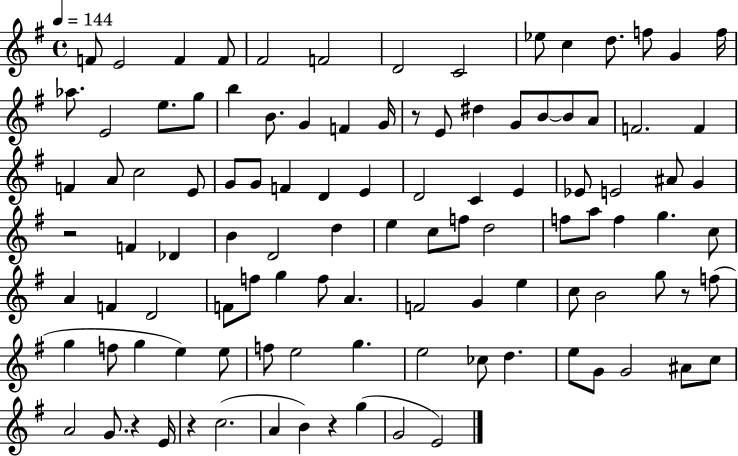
F4/e E4/h F4/q F4/e F#4/h F4/h D4/h C4/h Eb5/e C5/q D5/e. F5/e G4/q F5/s Ab5/e. E4/h E5/e. G5/e B5/q B4/e. G4/q F4/q G4/s R/e E4/e D#5/q G4/e B4/e B4/e A4/e F4/h. F4/q F4/q A4/e C5/h E4/e G4/e G4/e F4/q D4/q E4/q D4/h C4/q E4/q Eb4/e E4/h A#4/e G4/q R/h F4/q Db4/q B4/q D4/h D5/q E5/q C5/e F5/e D5/h F5/e A5/e F5/q G5/q. C5/e A4/q F4/q D4/h F4/e F5/e G5/q F5/e A4/q. F4/h G4/q E5/q C5/e B4/h G5/e R/e F5/e G5/q F5/e G5/q E5/q E5/e F5/e E5/h G5/q. E5/h Cb5/e D5/q. E5/e G4/e G4/h A#4/e C5/e A4/h G4/e. R/q E4/s R/q C5/h. A4/q B4/q R/q G5/q G4/h E4/h